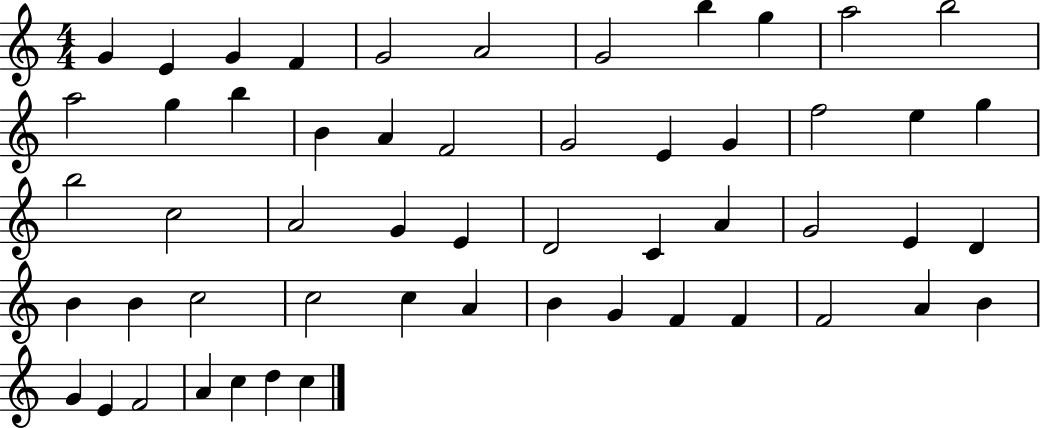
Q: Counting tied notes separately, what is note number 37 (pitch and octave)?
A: C5